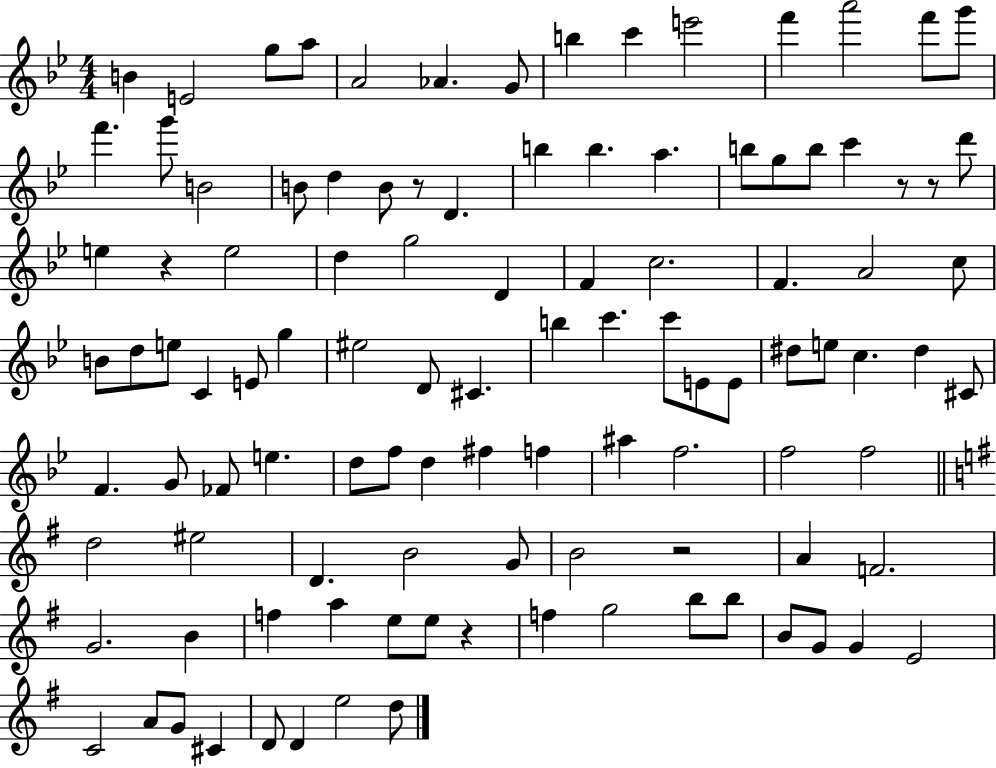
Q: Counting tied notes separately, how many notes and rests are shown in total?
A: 107